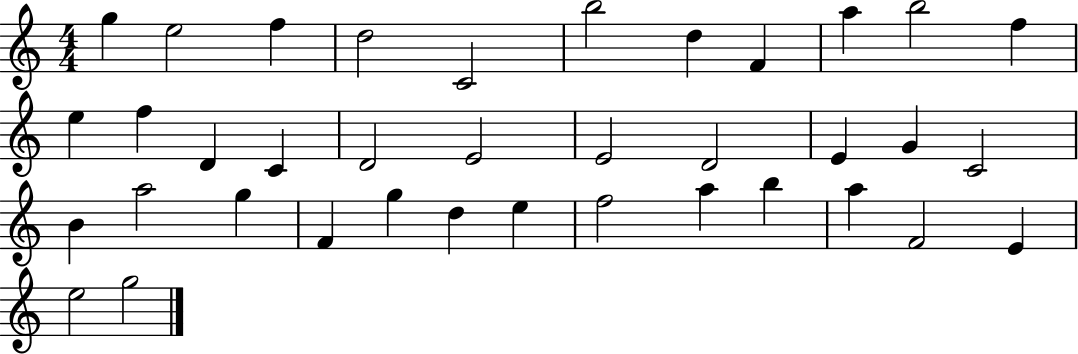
{
  \clef treble
  \numericTimeSignature
  \time 4/4
  \key c \major
  g''4 e''2 f''4 | d''2 c'2 | b''2 d''4 f'4 | a''4 b''2 f''4 | \break e''4 f''4 d'4 c'4 | d'2 e'2 | e'2 d'2 | e'4 g'4 c'2 | \break b'4 a''2 g''4 | f'4 g''4 d''4 e''4 | f''2 a''4 b''4 | a''4 f'2 e'4 | \break e''2 g''2 | \bar "|."
}